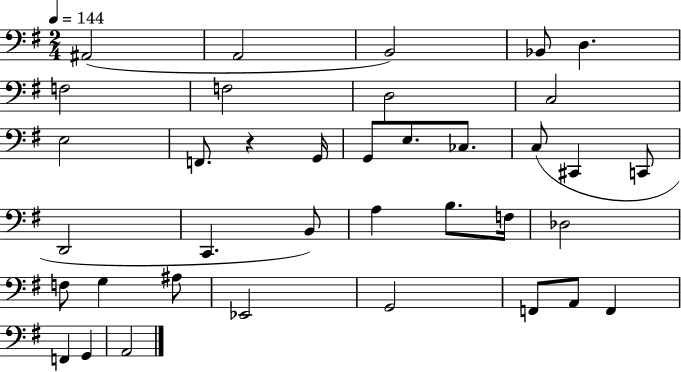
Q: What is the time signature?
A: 2/4